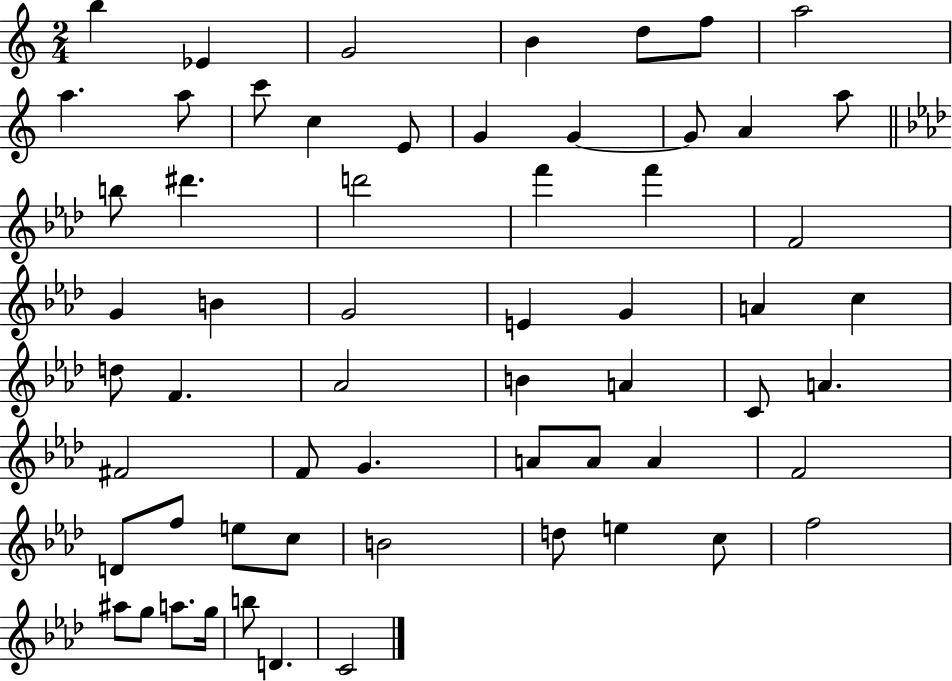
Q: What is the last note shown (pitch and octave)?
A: C4